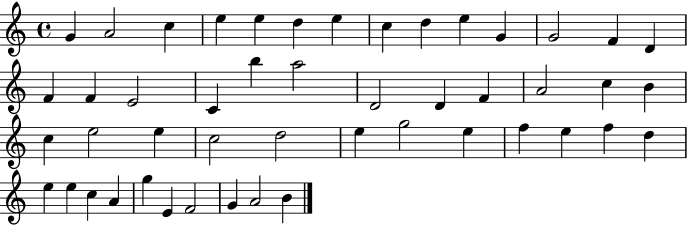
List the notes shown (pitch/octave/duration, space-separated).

G4/q A4/h C5/q E5/q E5/q D5/q E5/q C5/q D5/q E5/q G4/q G4/h F4/q D4/q F4/q F4/q E4/h C4/q B5/q A5/h D4/h D4/q F4/q A4/h C5/q B4/q C5/q E5/h E5/q C5/h D5/h E5/q G5/h E5/q F5/q E5/q F5/q D5/q E5/q E5/q C5/q A4/q G5/q E4/q F4/h G4/q A4/h B4/q